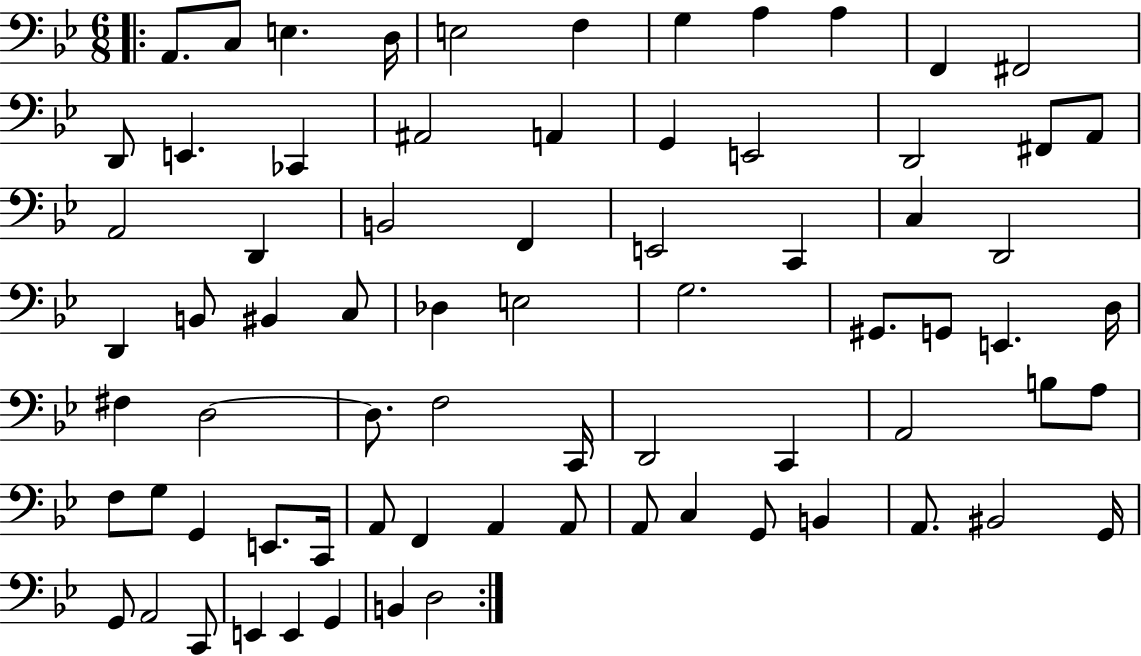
A2/e. C3/e E3/q. D3/s E3/h F3/q G3/q A3/q A3/q F2/q F#2/h D2/e E2/q. Cb2/q A#2/h A2/q G2/q E2/h D2/h F#2/e A2/e A2/h D2/q B2/h F2/q E2/h C2/q C3/q D2/h D2/q B2/e B#2/q C3/e Db3/q E3/h G3/h. G#2/e. G2/e E2/q. D3/s F#3/q D3/h D3/e. F3/h C2/s D2/h C2/q A2/h B3/e A3/e F3/e G3/e G2/q E2/e. C2/s A2/e F2/q A2/q A2/e A2/e C3/q G2/e B2/q A2/e. B#2/h G2/s G2/e A2/h C2/e E2/q E2/q G2/q B2/q D3/h